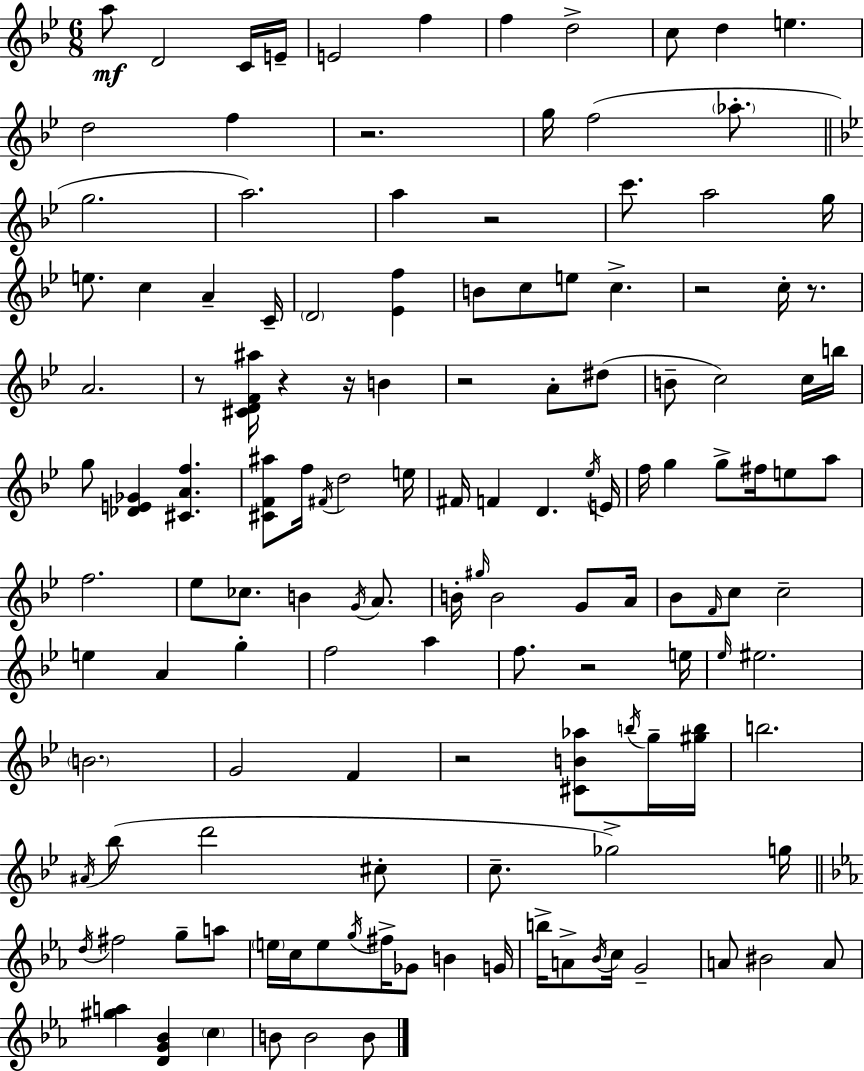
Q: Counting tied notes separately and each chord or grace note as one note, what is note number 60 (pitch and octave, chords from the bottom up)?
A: E5